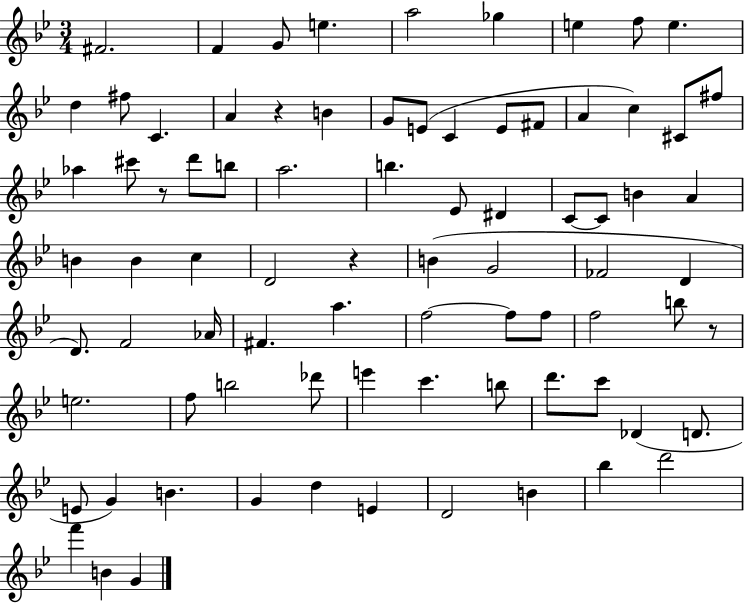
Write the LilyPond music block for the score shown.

{
  \clef treble
  \numericTimeSignature
  \time 3/4
  \key bes \major
  fis'2. | f'4 g'8 e''4. | a''2 ges''4 | e''4 f''8 e''4. | \break d''4 fis''8 c'4. | a'4 r4 b'4 | g'8 e'8( c'4 e'8 fis'8 | a'4 c''4) cis'8 fis''8 | \break aes''4 cis'''8 r8 d'''8 b''8 | a''2. | b''4. ees'8 dis'4 | c'8~ c'8 b'4 a'4 | \break b'4 b'4 c''4 | d'2 r4 | b'4( g'2 | fes'2 d'4 | \break d'8.) f'2 aes'16 | fis'4. a''4. | f''2~ f''8 f''8 | f''2 b''8 r8 | \break e''2. | f''8 b''2 des'''8 | e'''4 c'''4. b''8 | d'''8. c'''8 des'4( d'8. | \break e'8 g'4) b'4. | g'4 d''4 e'4 | d'2 b'4 | bes''4 d'''2 | \break f'''4 b'4 g'4 | \bar "|."
}